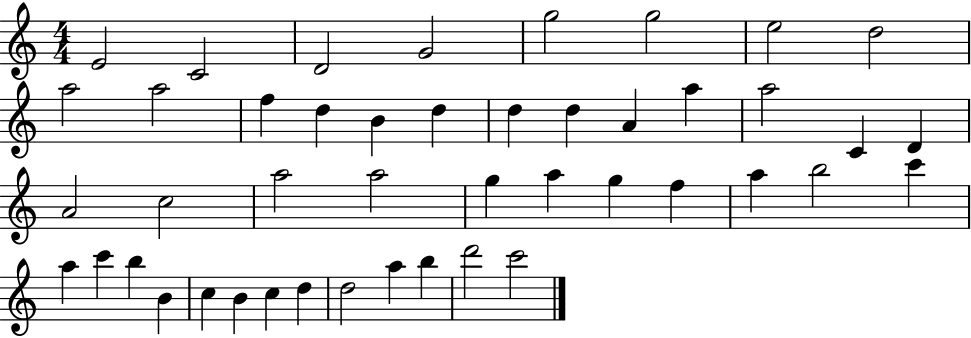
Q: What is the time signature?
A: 4/4